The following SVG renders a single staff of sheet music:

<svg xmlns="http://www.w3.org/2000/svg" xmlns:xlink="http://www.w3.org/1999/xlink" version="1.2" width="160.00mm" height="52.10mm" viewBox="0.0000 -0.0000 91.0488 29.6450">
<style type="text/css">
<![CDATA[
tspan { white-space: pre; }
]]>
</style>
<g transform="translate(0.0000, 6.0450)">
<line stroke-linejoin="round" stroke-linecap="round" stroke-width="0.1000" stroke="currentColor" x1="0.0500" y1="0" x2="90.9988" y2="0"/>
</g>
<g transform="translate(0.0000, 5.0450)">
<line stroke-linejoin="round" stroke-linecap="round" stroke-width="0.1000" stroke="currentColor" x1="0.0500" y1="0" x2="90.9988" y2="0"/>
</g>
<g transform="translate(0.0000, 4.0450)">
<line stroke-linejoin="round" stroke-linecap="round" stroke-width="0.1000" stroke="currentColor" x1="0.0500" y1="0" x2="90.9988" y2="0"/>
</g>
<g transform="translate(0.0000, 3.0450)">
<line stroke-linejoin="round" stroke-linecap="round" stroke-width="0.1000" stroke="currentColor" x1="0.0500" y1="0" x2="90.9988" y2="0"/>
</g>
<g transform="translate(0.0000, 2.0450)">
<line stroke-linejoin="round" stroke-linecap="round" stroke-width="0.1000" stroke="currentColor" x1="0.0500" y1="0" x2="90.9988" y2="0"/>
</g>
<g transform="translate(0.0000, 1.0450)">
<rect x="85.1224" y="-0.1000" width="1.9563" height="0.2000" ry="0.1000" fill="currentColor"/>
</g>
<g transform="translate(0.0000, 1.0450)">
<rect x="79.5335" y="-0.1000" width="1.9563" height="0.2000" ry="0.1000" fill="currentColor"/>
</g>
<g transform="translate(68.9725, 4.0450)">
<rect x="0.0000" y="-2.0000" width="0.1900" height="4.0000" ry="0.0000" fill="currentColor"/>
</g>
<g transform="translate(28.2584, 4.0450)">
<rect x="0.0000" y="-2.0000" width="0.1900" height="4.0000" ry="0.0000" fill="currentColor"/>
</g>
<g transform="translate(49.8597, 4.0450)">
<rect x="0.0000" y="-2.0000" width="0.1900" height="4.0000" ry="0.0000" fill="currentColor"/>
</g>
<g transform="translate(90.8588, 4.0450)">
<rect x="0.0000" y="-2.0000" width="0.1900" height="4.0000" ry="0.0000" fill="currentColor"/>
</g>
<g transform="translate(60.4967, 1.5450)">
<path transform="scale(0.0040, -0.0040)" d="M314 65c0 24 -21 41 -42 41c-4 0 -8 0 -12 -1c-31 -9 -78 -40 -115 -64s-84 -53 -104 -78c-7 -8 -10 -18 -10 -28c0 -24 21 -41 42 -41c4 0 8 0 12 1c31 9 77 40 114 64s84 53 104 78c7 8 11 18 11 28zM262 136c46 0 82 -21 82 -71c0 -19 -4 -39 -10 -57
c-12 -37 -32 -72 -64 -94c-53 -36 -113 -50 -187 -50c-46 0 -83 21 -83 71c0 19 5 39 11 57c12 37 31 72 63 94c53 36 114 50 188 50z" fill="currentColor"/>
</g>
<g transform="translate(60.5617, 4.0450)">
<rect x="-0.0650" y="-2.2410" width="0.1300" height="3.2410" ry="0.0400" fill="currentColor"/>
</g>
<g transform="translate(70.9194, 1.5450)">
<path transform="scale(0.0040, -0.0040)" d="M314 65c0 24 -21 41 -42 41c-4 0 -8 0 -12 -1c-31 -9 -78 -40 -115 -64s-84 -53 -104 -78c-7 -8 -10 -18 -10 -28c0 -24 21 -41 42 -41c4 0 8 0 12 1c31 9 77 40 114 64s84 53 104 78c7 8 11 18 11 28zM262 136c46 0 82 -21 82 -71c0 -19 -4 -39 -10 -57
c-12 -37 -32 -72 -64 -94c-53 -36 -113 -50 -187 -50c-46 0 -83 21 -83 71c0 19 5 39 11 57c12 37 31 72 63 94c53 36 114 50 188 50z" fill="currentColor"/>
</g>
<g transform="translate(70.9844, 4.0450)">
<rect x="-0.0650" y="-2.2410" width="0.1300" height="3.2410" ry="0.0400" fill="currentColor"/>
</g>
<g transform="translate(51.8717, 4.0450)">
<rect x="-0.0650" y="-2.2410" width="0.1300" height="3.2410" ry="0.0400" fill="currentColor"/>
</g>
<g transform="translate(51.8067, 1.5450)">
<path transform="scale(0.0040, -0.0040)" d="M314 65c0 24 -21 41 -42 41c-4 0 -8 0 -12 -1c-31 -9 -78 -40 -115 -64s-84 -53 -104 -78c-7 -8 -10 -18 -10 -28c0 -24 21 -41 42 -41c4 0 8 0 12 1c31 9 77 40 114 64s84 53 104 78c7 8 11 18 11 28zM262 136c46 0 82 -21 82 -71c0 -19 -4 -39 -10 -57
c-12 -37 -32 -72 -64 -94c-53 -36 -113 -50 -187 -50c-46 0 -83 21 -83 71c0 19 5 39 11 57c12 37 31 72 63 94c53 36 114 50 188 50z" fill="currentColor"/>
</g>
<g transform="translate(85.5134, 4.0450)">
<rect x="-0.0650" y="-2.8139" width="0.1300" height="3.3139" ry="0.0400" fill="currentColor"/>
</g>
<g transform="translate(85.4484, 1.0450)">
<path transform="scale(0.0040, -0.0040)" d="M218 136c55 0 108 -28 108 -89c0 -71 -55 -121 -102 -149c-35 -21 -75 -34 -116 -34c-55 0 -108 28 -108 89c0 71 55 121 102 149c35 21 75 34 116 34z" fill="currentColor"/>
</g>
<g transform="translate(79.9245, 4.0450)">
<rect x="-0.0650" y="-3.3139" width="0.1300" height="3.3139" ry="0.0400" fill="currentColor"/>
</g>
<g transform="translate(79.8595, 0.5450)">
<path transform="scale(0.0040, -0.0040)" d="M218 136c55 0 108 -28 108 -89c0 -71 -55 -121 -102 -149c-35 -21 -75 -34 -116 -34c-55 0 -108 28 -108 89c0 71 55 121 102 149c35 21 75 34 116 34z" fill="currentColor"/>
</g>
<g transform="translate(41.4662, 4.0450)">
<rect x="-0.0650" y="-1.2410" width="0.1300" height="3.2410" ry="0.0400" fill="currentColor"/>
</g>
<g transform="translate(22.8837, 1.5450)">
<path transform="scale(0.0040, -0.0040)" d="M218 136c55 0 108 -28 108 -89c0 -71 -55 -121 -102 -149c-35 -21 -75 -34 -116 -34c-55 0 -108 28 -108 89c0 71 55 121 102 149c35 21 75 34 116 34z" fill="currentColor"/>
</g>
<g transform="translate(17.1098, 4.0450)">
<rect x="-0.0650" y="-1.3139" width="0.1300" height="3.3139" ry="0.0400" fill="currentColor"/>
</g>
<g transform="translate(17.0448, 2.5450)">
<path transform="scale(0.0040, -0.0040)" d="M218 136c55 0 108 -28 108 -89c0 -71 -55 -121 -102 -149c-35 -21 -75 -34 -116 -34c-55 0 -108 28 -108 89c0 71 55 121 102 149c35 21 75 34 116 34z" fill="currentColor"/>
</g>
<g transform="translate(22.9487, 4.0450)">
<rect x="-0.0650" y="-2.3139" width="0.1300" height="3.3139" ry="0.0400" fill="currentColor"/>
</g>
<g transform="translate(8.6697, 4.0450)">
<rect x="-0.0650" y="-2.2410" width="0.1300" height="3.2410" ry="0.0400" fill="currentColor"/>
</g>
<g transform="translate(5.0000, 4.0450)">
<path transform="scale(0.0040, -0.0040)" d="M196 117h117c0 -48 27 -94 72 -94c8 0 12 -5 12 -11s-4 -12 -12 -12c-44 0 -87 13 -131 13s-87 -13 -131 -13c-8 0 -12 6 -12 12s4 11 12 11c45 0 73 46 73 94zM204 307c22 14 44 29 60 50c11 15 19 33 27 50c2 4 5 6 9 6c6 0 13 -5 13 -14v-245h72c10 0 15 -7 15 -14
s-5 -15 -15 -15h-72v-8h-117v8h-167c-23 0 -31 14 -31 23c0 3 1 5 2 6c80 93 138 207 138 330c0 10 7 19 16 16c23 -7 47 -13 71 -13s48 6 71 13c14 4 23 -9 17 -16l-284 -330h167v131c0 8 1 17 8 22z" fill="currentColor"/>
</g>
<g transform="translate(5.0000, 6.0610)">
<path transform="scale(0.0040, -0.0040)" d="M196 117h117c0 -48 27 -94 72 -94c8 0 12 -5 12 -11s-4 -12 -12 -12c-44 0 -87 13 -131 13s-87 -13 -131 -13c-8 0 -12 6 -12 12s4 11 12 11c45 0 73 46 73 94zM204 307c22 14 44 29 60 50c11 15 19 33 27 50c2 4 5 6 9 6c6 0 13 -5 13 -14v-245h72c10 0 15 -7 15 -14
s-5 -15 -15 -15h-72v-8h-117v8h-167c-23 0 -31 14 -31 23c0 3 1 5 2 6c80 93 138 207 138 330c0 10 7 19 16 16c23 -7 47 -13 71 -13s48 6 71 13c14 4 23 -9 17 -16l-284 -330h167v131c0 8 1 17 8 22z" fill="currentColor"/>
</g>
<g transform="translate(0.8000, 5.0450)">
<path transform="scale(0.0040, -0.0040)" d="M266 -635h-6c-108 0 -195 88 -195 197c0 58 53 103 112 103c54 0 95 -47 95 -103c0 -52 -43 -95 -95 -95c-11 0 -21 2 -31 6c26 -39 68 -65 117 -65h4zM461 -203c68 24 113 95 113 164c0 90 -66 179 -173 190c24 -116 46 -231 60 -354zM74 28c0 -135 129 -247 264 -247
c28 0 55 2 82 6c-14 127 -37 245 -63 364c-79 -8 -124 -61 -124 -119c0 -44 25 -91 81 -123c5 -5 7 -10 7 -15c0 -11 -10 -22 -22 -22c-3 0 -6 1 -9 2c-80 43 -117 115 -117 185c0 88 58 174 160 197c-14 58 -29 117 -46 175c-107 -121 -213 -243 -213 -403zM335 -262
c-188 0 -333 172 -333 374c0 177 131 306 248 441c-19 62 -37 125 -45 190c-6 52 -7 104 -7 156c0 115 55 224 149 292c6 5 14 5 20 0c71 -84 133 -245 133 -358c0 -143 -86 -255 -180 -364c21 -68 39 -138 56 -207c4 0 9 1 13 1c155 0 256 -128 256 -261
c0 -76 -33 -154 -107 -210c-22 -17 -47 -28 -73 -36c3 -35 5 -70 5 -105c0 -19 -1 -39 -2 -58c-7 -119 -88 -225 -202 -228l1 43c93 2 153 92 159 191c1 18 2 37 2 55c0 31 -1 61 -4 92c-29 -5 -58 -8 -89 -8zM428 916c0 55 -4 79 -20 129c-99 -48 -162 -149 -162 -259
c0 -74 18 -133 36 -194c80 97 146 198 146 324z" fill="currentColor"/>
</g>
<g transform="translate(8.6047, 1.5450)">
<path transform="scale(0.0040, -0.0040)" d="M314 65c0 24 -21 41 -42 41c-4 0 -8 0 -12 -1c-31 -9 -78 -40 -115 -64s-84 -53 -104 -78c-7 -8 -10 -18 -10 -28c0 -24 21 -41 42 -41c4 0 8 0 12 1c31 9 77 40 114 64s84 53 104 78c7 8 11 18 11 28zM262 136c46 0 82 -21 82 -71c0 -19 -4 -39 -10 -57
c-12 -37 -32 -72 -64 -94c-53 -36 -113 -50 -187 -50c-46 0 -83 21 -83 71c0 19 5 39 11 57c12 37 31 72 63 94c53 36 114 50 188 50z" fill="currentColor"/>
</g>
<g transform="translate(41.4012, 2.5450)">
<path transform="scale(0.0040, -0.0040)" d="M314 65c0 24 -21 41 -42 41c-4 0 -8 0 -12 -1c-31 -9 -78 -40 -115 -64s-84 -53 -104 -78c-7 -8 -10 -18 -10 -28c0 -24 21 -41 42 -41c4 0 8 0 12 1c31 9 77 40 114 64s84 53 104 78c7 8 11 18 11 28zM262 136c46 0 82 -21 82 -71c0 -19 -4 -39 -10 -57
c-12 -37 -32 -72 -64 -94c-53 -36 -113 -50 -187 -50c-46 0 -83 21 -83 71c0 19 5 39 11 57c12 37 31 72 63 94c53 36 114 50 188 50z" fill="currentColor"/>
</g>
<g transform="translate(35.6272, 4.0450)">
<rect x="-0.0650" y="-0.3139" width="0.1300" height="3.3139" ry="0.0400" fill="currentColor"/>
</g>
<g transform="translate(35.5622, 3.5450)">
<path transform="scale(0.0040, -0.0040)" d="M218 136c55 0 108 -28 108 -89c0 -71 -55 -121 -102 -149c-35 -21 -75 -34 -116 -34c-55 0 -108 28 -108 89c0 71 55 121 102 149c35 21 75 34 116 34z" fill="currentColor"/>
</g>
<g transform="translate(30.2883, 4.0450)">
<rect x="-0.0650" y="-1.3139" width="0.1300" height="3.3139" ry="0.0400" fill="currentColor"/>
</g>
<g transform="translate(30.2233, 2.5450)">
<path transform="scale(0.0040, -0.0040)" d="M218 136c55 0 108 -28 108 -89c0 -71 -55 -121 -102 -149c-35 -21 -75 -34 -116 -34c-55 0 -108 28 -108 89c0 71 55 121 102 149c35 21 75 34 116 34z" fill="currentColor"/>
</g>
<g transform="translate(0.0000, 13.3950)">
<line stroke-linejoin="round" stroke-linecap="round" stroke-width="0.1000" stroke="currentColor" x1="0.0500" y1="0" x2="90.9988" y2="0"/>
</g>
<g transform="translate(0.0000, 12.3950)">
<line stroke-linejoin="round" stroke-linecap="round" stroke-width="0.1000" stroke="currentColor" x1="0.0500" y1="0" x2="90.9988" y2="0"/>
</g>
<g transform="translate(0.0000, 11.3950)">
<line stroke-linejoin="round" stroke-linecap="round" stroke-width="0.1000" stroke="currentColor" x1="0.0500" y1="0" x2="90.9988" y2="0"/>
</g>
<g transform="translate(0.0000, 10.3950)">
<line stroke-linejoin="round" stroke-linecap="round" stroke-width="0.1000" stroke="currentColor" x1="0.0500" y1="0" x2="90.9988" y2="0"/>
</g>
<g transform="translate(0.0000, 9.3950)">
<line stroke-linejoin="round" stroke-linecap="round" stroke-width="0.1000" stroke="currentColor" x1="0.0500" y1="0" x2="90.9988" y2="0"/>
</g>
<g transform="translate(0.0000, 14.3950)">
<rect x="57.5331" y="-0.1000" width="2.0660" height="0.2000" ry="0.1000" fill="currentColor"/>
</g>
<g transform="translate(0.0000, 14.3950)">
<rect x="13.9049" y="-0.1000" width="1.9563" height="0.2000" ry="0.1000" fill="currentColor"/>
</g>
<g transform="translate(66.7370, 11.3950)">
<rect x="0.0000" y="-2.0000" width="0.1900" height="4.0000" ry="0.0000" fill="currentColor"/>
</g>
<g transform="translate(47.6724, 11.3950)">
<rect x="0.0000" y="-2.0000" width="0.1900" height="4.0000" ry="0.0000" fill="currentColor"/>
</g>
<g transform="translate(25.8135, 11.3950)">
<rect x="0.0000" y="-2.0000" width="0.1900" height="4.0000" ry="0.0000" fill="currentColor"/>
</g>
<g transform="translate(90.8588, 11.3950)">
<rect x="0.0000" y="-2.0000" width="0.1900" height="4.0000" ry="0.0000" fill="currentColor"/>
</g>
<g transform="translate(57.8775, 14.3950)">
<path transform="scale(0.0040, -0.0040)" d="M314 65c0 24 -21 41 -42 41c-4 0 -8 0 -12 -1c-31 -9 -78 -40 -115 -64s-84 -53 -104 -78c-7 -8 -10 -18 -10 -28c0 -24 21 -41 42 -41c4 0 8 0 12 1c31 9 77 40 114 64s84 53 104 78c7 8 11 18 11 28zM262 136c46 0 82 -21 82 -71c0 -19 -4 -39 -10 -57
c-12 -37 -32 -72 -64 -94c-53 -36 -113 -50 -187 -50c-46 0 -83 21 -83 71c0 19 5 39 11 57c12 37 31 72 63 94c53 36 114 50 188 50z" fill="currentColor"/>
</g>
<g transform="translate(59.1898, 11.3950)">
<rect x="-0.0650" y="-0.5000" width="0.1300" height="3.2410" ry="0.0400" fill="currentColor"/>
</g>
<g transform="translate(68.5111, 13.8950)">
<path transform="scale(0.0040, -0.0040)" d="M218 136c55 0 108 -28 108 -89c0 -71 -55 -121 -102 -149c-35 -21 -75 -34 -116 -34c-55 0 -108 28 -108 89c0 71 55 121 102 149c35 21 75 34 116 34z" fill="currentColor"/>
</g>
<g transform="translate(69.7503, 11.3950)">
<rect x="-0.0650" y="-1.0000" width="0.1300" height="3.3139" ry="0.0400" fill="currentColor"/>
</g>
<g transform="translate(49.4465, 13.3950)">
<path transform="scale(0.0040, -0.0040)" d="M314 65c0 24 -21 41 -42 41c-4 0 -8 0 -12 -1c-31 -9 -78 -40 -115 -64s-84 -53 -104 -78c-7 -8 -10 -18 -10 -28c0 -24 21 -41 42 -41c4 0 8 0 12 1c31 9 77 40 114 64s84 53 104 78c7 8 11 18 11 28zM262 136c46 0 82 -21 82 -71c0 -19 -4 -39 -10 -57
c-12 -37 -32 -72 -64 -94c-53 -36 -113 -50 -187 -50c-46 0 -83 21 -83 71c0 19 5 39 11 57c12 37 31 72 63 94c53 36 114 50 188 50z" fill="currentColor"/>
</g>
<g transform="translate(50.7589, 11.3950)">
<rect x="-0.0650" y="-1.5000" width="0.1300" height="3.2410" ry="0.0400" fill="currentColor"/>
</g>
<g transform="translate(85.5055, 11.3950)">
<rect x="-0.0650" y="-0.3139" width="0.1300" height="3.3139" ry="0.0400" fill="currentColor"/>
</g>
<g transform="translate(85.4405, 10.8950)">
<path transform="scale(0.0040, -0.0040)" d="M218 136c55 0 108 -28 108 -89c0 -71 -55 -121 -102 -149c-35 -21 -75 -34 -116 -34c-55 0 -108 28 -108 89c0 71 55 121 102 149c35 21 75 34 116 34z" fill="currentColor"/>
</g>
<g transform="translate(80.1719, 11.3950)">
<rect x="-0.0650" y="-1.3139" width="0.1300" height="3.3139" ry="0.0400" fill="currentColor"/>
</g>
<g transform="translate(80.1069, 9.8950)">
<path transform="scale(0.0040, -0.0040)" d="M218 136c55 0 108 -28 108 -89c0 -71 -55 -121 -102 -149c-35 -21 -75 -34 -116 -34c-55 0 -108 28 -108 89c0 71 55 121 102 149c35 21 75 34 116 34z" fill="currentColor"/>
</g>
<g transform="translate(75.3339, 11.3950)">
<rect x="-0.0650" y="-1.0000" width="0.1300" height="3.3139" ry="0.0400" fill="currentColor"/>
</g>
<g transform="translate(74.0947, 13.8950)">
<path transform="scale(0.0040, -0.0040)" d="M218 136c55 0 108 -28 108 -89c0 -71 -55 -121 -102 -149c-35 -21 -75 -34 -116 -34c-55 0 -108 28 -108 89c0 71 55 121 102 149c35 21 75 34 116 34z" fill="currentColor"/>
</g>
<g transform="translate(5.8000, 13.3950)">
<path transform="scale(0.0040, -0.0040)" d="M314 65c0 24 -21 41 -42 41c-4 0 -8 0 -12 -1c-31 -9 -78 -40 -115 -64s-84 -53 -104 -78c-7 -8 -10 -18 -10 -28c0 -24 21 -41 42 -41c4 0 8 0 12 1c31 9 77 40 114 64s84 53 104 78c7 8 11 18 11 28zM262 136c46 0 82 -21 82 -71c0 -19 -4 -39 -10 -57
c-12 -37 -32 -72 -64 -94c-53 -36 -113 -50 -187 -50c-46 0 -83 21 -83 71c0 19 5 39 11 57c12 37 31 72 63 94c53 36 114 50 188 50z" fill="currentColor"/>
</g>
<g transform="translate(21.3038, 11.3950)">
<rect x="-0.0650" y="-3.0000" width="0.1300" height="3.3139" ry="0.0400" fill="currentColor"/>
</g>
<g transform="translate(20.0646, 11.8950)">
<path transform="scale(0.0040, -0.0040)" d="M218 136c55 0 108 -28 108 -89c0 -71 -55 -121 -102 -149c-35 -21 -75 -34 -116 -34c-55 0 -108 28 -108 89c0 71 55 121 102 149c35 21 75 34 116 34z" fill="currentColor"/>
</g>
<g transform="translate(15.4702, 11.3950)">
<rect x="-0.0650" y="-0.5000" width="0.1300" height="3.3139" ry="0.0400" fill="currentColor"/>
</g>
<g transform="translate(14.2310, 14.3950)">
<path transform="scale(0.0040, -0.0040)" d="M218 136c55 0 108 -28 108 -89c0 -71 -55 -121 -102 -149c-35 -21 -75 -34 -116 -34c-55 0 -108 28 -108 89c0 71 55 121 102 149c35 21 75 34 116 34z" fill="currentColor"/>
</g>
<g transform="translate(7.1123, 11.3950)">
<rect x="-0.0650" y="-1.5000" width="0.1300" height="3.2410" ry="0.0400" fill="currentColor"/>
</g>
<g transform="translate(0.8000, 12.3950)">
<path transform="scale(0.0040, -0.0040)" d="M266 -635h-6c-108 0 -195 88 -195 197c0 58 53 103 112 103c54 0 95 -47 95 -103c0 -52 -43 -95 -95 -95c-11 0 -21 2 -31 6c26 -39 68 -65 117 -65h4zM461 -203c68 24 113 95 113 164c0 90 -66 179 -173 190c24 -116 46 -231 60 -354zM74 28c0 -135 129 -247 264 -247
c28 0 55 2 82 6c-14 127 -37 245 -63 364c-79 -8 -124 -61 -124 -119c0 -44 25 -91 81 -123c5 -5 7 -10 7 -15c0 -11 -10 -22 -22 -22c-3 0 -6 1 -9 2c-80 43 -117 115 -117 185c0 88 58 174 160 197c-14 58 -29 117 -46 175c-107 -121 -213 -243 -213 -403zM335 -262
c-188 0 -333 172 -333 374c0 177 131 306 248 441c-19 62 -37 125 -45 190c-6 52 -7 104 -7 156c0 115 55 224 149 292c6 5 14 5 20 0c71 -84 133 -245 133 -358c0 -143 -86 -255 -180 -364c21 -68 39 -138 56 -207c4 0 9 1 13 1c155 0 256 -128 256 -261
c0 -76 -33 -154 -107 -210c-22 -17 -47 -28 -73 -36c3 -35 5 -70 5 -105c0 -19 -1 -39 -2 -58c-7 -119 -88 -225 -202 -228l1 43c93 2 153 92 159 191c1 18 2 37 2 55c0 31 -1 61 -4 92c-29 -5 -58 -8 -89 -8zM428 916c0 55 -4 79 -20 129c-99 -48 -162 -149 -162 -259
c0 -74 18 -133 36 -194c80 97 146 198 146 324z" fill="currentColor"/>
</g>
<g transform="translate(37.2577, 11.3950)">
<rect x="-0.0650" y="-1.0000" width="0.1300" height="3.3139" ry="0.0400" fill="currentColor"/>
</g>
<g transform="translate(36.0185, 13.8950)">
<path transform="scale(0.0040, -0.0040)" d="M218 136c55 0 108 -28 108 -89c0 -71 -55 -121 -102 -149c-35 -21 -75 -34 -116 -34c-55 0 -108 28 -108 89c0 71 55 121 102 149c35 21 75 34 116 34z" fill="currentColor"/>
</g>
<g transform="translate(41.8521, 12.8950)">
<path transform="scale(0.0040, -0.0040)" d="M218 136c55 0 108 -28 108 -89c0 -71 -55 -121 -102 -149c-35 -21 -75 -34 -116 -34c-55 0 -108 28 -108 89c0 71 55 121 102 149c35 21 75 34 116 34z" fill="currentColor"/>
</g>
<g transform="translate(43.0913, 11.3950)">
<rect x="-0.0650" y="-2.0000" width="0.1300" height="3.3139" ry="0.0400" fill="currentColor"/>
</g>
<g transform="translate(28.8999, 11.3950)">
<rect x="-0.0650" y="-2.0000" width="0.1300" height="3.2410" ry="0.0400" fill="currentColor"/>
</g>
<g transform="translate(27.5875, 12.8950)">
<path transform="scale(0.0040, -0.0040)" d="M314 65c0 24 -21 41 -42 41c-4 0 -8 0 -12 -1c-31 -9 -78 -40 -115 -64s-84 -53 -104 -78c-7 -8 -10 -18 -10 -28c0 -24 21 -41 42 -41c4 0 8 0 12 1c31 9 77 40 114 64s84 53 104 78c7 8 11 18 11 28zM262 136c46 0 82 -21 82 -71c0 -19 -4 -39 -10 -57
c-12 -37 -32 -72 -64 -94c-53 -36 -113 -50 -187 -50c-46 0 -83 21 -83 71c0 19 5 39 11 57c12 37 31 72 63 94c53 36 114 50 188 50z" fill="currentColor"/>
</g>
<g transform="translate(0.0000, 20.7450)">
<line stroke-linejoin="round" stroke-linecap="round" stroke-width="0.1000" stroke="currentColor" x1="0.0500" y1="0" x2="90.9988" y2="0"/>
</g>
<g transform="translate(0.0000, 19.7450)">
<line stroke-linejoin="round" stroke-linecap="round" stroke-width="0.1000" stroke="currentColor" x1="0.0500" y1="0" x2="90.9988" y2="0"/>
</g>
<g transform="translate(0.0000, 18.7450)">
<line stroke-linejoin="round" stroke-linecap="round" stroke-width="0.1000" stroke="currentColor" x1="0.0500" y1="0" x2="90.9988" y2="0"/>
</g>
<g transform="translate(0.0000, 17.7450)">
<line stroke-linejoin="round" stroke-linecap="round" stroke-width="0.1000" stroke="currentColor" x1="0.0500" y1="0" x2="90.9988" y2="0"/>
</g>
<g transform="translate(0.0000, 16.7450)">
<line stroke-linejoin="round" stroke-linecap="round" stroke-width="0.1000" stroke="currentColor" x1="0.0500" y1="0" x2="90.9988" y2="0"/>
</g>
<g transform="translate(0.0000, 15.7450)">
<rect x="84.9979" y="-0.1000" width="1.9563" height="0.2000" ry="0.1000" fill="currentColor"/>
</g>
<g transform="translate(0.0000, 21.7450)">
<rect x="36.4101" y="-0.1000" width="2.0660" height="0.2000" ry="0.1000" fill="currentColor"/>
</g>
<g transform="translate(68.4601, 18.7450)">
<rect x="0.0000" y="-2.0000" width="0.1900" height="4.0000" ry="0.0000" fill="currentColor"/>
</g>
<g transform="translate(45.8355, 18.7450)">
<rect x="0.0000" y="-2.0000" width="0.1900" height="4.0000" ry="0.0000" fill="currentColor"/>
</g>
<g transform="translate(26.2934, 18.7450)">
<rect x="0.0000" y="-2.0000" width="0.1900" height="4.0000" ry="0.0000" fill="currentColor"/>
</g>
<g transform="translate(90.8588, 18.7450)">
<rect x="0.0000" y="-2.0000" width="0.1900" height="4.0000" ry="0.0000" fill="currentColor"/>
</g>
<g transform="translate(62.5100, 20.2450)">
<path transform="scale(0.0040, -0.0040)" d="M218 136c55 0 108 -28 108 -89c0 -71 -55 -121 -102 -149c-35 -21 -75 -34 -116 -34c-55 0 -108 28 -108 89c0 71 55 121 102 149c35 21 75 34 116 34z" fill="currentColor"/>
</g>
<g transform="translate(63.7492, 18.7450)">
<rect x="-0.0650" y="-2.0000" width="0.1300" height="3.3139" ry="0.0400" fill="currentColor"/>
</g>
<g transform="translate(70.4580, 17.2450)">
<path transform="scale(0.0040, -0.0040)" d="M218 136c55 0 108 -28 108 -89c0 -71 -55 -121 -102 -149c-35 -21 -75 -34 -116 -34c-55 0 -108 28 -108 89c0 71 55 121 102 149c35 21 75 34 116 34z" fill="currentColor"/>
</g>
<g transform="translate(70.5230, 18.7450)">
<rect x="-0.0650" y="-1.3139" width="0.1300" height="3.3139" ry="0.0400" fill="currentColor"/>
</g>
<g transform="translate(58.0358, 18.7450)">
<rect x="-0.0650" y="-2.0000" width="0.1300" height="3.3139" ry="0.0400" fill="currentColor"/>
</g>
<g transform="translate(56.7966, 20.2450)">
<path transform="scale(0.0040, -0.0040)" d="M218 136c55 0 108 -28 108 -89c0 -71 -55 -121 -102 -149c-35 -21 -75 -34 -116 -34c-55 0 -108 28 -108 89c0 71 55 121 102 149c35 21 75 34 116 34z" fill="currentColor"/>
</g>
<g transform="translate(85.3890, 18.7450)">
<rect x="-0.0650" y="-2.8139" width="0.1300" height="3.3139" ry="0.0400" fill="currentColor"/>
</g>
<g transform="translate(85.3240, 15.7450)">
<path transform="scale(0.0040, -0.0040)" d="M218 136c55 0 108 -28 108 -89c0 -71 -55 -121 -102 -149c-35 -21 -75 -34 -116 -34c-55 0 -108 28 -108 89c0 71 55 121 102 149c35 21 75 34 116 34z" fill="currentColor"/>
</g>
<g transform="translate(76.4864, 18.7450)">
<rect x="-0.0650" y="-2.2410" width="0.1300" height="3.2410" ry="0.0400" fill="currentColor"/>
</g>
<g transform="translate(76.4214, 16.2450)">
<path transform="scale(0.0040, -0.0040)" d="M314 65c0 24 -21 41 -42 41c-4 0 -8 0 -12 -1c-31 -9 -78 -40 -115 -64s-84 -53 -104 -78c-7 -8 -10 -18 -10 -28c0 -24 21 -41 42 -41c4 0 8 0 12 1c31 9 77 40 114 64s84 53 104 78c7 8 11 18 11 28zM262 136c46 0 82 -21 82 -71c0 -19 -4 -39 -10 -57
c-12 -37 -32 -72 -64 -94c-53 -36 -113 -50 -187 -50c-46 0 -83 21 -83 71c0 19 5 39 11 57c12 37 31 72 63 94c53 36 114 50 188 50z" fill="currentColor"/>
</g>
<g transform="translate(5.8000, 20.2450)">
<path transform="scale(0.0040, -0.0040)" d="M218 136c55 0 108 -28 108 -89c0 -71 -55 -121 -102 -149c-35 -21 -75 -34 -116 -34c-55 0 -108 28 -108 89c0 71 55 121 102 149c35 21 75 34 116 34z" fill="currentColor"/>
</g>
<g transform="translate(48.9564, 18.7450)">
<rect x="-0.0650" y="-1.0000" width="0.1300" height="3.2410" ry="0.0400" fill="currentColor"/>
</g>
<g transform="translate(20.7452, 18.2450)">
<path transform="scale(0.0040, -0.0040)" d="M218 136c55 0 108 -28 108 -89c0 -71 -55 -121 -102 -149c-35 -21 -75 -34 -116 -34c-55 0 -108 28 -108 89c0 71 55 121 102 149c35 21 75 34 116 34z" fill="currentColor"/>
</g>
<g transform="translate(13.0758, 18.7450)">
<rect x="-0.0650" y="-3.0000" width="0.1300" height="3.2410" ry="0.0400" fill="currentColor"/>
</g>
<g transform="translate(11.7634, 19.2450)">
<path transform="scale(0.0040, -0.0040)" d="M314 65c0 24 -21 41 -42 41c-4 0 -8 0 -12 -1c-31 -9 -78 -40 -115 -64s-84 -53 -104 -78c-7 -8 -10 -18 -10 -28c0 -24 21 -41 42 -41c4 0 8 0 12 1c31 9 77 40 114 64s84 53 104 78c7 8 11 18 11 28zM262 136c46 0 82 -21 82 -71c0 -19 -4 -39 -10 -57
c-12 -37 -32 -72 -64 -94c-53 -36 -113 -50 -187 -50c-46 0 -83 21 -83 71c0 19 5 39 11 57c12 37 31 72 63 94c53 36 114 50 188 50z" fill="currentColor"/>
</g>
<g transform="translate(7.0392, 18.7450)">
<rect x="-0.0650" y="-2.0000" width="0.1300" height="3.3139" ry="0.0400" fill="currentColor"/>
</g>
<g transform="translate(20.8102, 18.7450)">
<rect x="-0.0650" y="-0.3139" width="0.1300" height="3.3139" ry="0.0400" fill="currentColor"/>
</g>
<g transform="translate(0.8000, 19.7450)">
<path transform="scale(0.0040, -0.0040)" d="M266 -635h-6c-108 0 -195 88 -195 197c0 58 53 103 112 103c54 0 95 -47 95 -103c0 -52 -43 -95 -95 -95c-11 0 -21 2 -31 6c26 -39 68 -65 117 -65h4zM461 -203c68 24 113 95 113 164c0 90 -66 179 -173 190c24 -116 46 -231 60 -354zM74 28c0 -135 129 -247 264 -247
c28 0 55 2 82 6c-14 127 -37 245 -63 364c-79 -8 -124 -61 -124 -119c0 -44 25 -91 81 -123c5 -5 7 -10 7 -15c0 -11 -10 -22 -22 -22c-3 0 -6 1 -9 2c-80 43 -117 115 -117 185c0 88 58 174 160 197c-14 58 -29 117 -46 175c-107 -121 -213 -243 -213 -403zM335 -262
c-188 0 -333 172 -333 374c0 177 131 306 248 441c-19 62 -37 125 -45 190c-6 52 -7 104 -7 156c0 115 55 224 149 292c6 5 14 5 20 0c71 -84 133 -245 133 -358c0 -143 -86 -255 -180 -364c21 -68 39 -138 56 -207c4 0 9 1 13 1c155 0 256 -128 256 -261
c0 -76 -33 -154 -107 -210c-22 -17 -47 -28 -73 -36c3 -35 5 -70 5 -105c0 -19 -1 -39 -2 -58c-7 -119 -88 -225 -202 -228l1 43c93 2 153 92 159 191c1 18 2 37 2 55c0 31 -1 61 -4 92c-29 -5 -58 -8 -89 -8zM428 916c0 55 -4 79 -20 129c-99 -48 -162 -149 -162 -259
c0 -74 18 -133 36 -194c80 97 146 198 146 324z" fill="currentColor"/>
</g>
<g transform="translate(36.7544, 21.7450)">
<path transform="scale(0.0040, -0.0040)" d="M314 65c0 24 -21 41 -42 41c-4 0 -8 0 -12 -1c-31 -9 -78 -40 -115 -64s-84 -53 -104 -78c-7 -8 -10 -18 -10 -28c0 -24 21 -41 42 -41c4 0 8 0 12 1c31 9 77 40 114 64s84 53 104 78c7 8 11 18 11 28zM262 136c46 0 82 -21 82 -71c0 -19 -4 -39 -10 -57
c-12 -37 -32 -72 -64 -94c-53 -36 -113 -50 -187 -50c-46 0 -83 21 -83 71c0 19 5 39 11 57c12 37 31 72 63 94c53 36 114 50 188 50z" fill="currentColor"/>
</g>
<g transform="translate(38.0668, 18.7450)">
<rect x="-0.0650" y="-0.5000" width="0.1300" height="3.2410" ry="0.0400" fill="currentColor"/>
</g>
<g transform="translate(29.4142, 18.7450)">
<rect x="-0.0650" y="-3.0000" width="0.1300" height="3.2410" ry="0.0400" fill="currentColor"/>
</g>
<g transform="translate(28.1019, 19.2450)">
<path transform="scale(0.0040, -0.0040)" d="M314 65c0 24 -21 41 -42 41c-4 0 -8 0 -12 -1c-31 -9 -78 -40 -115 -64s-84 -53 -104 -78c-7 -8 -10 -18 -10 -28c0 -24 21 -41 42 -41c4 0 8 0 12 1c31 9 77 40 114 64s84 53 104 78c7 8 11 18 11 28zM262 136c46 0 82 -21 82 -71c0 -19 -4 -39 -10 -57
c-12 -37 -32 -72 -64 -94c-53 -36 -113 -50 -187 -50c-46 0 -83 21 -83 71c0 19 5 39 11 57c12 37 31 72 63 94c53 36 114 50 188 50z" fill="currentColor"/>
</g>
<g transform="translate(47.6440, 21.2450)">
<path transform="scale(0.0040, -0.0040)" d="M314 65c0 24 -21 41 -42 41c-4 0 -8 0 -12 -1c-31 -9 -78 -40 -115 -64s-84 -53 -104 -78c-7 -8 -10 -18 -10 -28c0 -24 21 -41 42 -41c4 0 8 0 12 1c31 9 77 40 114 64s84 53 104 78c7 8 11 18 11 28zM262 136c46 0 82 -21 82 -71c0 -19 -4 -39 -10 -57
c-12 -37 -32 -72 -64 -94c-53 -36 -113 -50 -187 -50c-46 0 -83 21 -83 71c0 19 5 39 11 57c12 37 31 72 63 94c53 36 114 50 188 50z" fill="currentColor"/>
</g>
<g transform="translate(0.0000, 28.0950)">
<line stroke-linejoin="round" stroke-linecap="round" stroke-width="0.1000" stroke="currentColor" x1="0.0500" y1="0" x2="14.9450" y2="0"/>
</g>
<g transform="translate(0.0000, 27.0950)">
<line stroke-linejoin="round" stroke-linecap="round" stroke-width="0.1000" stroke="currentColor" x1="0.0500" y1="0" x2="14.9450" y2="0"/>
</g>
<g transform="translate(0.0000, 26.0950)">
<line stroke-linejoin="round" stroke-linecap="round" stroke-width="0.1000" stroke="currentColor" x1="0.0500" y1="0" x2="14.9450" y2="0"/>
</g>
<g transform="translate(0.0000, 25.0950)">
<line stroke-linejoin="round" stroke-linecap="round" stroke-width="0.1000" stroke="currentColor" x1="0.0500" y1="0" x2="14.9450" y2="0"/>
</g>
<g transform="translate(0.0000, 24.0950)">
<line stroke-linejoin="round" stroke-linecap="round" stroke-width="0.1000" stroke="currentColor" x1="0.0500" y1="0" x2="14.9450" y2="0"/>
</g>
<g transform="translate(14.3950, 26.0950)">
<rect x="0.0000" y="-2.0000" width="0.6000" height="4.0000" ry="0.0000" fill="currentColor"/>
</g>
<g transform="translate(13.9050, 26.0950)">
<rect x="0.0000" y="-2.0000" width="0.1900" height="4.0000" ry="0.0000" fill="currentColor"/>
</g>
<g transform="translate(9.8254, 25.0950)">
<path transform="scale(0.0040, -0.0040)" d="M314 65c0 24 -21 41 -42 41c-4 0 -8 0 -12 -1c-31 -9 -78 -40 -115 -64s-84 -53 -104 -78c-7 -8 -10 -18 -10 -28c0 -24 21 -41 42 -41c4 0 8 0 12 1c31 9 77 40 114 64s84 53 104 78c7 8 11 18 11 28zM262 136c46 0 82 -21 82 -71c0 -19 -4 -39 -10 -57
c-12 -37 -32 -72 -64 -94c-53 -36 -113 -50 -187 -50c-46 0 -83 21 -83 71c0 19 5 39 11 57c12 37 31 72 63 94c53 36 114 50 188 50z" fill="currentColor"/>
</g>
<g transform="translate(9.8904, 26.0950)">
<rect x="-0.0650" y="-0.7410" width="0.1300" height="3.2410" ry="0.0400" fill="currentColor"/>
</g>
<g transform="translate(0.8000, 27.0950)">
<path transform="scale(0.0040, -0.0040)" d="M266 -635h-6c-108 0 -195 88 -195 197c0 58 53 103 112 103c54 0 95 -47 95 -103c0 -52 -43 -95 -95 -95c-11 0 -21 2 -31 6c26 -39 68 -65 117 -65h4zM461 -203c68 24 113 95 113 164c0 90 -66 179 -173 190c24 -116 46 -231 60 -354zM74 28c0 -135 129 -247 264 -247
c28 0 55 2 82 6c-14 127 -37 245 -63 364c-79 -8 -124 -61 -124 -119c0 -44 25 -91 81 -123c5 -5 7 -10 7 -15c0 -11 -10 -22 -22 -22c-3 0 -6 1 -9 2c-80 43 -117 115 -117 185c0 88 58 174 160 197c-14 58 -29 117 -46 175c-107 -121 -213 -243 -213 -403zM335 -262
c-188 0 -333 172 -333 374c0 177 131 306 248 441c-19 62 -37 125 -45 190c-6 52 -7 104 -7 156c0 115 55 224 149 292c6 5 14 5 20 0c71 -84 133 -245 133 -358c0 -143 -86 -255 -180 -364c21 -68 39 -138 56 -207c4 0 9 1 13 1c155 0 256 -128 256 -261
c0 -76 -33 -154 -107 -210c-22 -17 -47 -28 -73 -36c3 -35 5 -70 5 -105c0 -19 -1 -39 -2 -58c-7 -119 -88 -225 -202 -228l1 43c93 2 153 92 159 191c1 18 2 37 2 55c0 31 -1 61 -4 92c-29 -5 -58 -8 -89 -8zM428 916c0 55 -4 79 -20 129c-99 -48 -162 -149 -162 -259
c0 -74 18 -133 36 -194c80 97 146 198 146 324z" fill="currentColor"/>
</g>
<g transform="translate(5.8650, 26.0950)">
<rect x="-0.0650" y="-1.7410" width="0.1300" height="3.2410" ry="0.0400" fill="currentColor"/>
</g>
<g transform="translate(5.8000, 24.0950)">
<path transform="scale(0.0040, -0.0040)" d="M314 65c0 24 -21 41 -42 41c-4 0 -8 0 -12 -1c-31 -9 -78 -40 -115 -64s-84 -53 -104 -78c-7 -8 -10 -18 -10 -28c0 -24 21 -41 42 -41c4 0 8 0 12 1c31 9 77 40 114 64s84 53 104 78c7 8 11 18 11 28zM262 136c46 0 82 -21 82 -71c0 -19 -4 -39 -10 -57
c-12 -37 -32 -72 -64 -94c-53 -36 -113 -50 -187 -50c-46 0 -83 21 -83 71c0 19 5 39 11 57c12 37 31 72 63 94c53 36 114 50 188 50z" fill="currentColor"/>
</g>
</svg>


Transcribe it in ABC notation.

X:1
T:
M:4/4
L:1/8
K:C
g4 e2 g2 | e2 c2 e4 | g4 g4 | g4 b2 a2 |
E4 C2 A2 | F4 D2 F2 | E4 C4 | D2 D2 e2 c2 |
F2 A4 c2 | A4 C4 | D4 F2 F2 | e2 g4 a2 |
f4 d4 |]